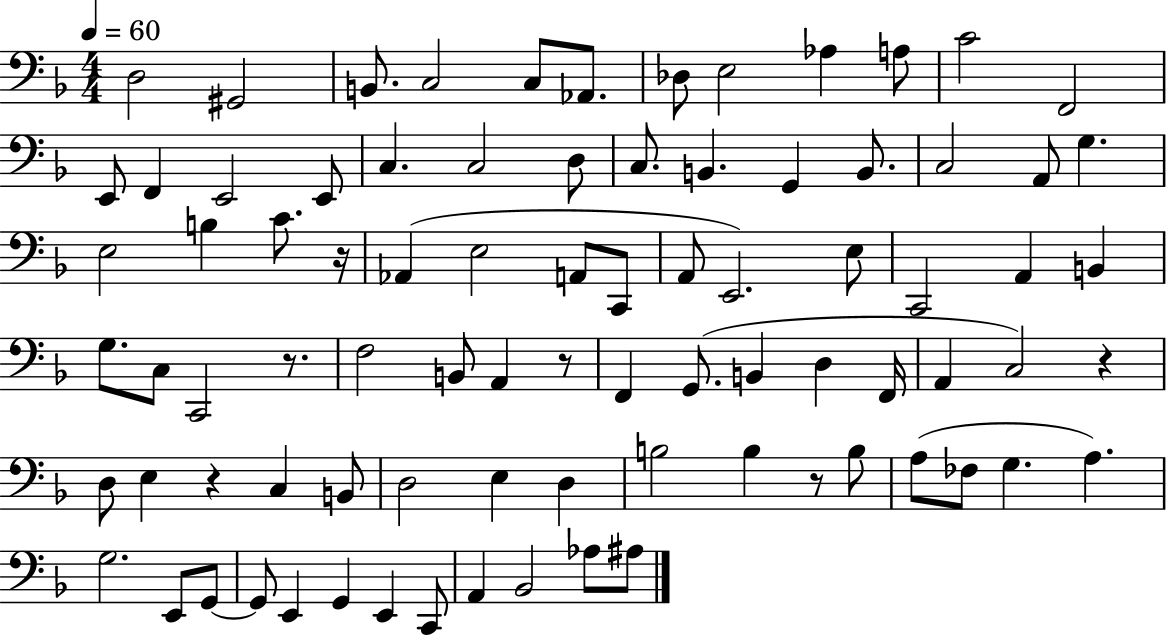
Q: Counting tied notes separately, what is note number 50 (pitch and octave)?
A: F2